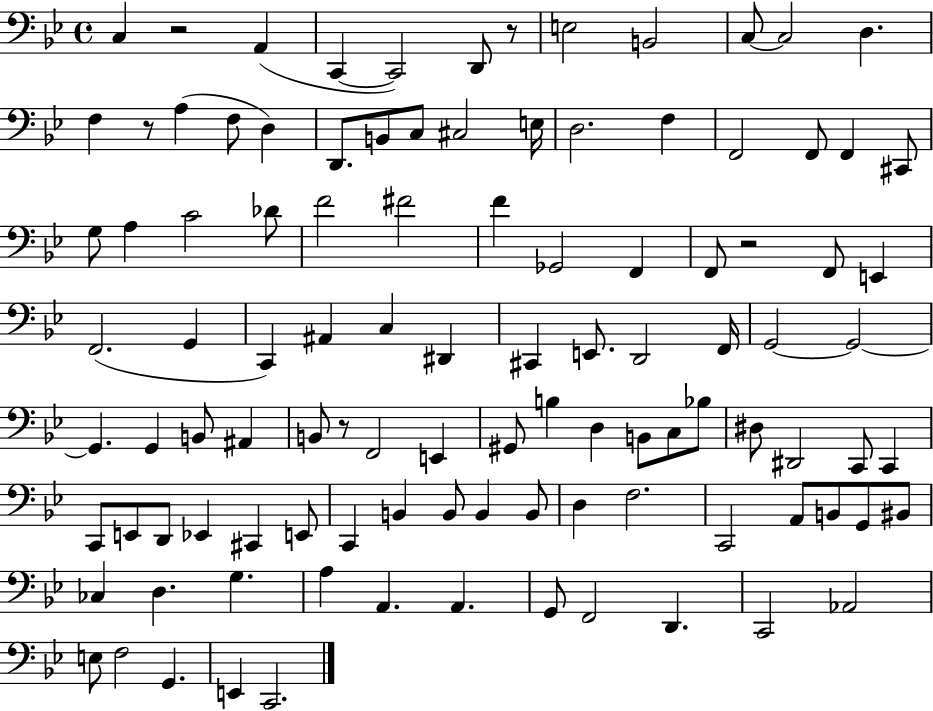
X:1
T:
M:C
L:1/8
K:Bb clef=bass
C,2 z4 (A,,2 | C,,2- C,,4) D,, z | =E,4 =B,,4 | C,- C,4 D,3 |
F,2 z (A,2 F, D,2) | D,,3/2 =B,, C, ^C,4 =E,/2 | D,6 F,2 | F,,4 F,, F,,2 ^C,, |
G, A,2 C4 _D | F4 ^F4 | F2 _G,,4 F,,2 | F,, z4 F,, =E,,2 |
(F,,6 G,,2 | C,,2) ^A,,2 C,2 ^D,,2 | ^C,,2 =E,,3/2 D,,4 F,,/2 | G,,4- G,,4- |
G,,3 G,,2 =B,, ^A,,2 | =B,, z F,,4 =E,,2 | ^G,, =B,2 D,2 =B,, C, _B, | ^D, ^D,,4 C,, C,,2 |
C,, =E,, D,, _E,,2 ^C,,2 =E,, | C,,2 =B,,2 =B,, =B,,2 =B,, | D,2 F,6 | C,,4 A,, =B,, G,, ^B,, |
_C,2 D,3 G,3 | A,2 A,,3 A,,3 | G,, F,,4 D,,3 | C,,4 _A,,4 |
=E, F,4 G,,3 | =E,,2 C,,6 |]